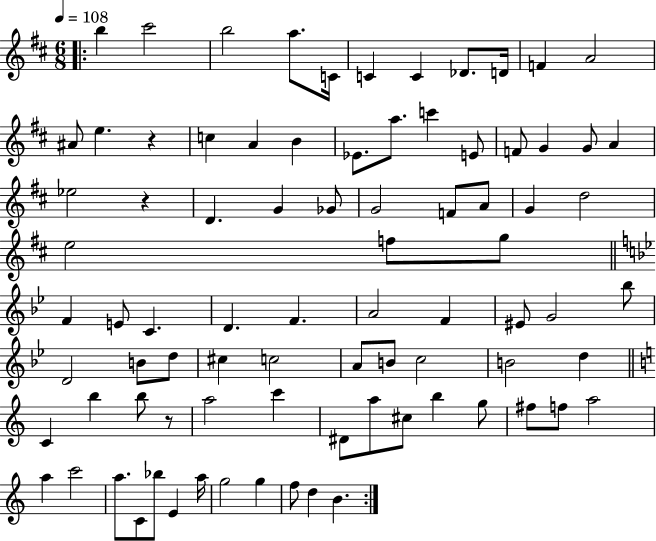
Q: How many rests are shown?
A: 3